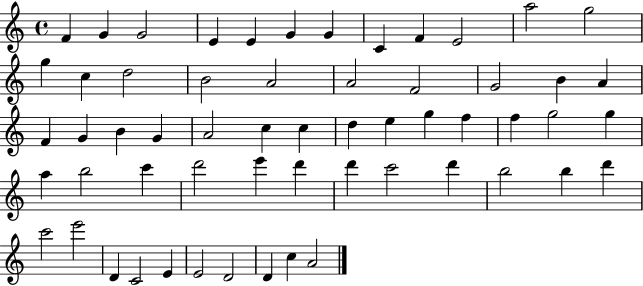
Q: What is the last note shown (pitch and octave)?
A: A4